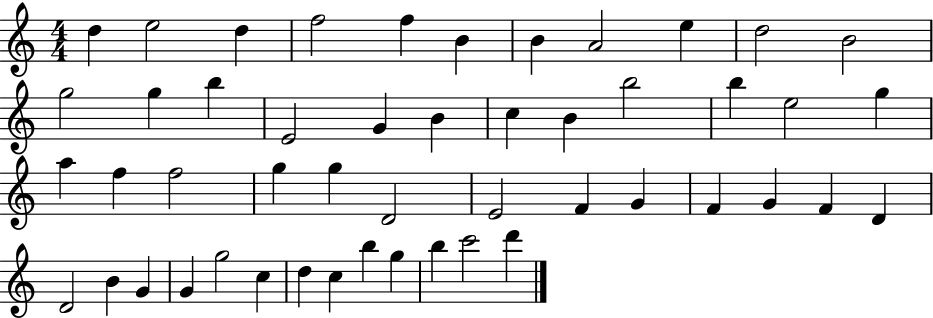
{
  \clef treble
  \numericTimeSignature
  \time 4/4
  \key c \major
  d''4 e''2 d''4 | f''2 f''4 b'4 | b'4 a'2 e''4 | d''2 b'2 | \break g''2 g''4 b''4 | e'2 g'4 b'4 | c''4 b'4 b''2 | b''4 e''2 g''4 | \break a''4 f''4 f''2 | g''4 g''4 d'2 | e'2 f'4 g'4 | f'4 g'4 f'4 d'4 | \break d'2 b'4 g'4 | g'4 g''2 c''4 | d''4 c''4 b''4 g''4 | b''4 c'''2 d'''4 | \break \bar "|."
}